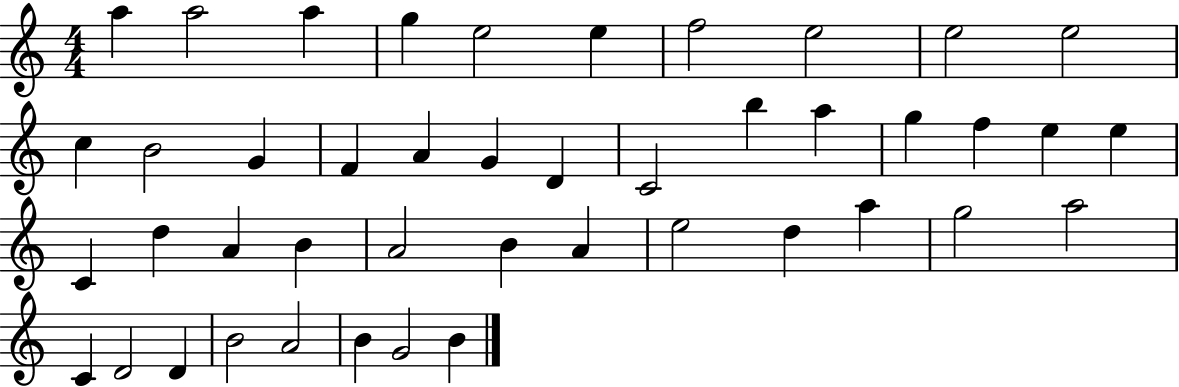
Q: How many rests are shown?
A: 0